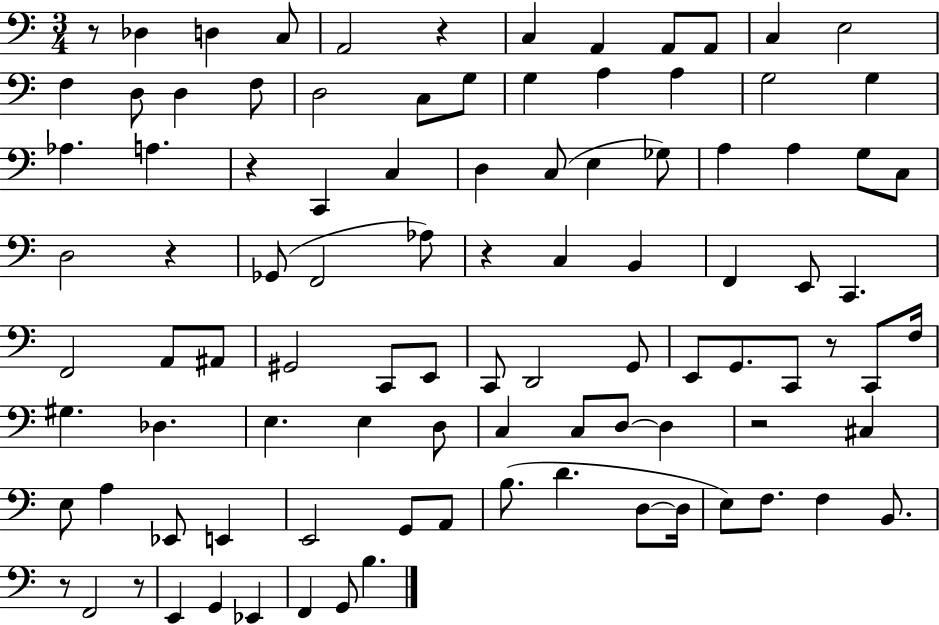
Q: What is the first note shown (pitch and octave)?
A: Db3